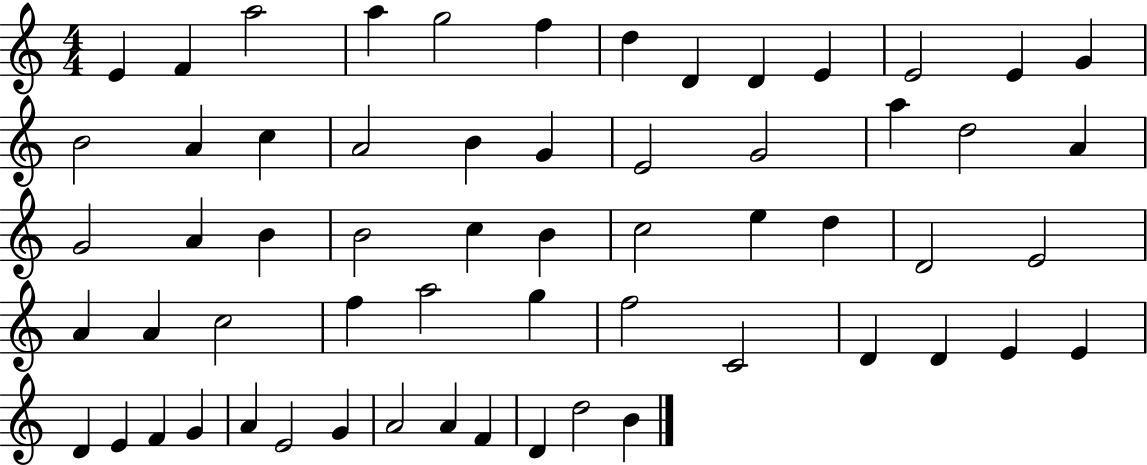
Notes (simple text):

E4/q F4/q A5/h A5/q G5/h F5/q D5/q D4/q D4/q E4/q E4/h E4/q G4/q B4/h A4/q C5/q A4/h B4/q G4/q E4/h G4/h A5/q D5/h A4/q G4/h A4/q B4/q B4/h C5/q B4/q C5/h E5/q D5/q D4/h E4/h A4/q A4/q C5/h F5/q A5/h G5/q F5/h C4/h D4/q D4/q E4/q E4/q D4/q E4/q F4/q G4/q A4/q E4/h G4/q A4/h A4/q F4/q D4/q D5/h B4/q